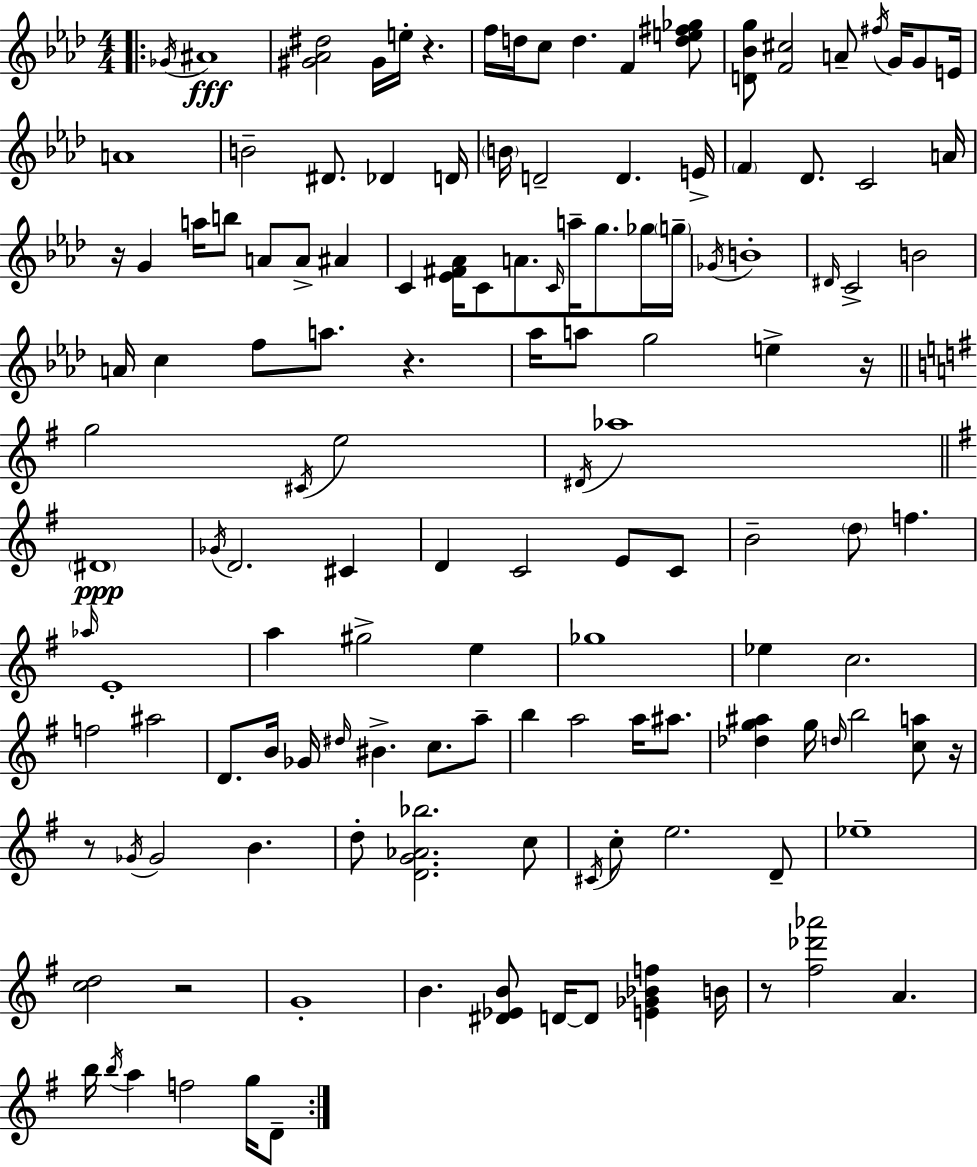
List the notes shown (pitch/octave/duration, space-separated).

{Gb4/s} A#4/w [G#4,Ab4,D#5]/h G#4/s E5/s R/q. F5/s D5/s C5/e D5/q. F4/q [D5,E5,F#5,Gb5]/e [D4,Bb4,G5]/e [F4,C#5]/h A4/e {F#5/s} G4/s G4/e E4/s A4/w B4/h D#4/e. Db4/q D4/s B4/s D4/h D4/q. E4/s F4/q Db4/e. C4/h A4/s R/s G4/q A5/s B5/e A4/e A4/e A#4/q C4/q [Eb4,F#4,Ab4]/s C4/e A4/e. {C4/s} A5/s G5/e. Gb5/s G5/s {Gb4/s} B4/w {D#4/s} C4/h B4/h A4/s C5/q F5/e A5/e. R/q. Ab5/s A5/e G5/h E5/q R/s G5/h {C#4/s} E5/h {D#4/s} Ab5/w D#4/w {Gb4/s} D4/h. C#4/q D4/q C4/h E4/e C4/e B4/h D5/e F5/q. {Ab5/s} E4/w A5/q G#5/h E5/q Gb5/w Eb5/q C5/h. F5/h A#5/h D4/e. B4/s Gb4/s {D#5/s} B#4/q. C5/e. A5/e B5/q A5/h A5/s A#5/e. [Db5,G5,A#5]/q G5/s {D5/s} B5/h [C5,A5]/e R/s R/e {Gb4/s} Gb4/h B4/q. D5/e [D4,G4,Ab4,Bb5]/h. C5/e {C#4/s} C5/e E5/h. D4/e Eb5/w [C5,D5]/h R/h G4/w B4/q. [D#4,Eb4,B4]/e D4/s D4/e [E4,Gb4,Bb4,F5]/q B4/s R/e [F#5,Db6,Ab6]/h A4/q. B5/s {B5/s} A5/q F5/h G5/s D4/e